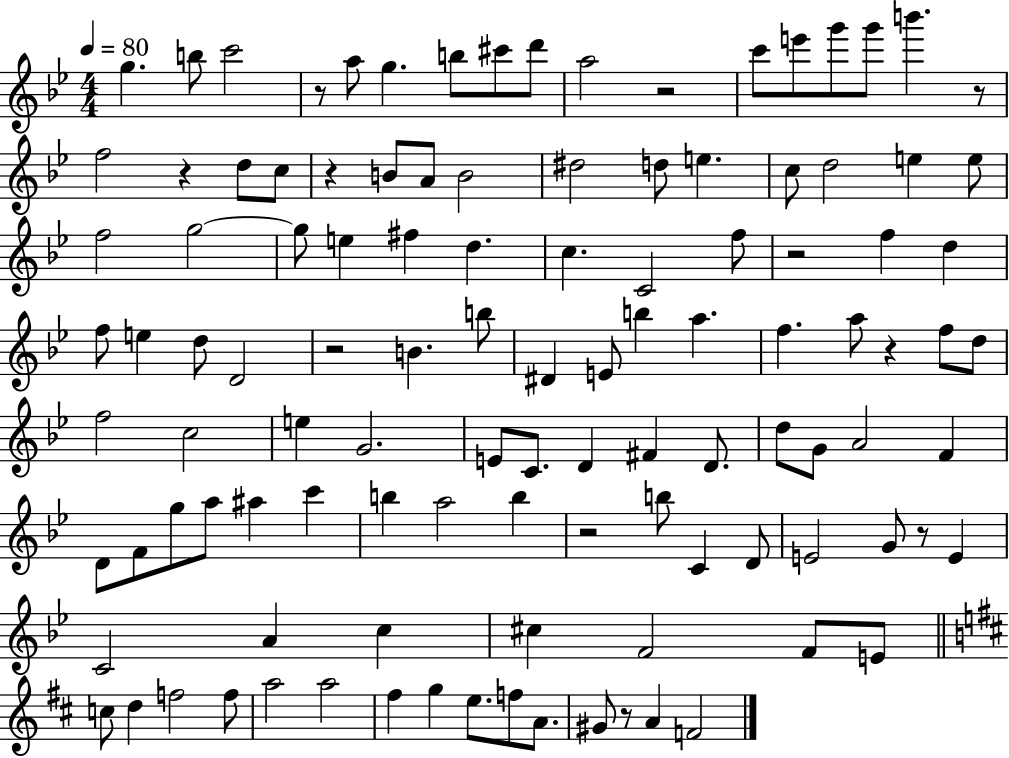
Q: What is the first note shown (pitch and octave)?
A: G5